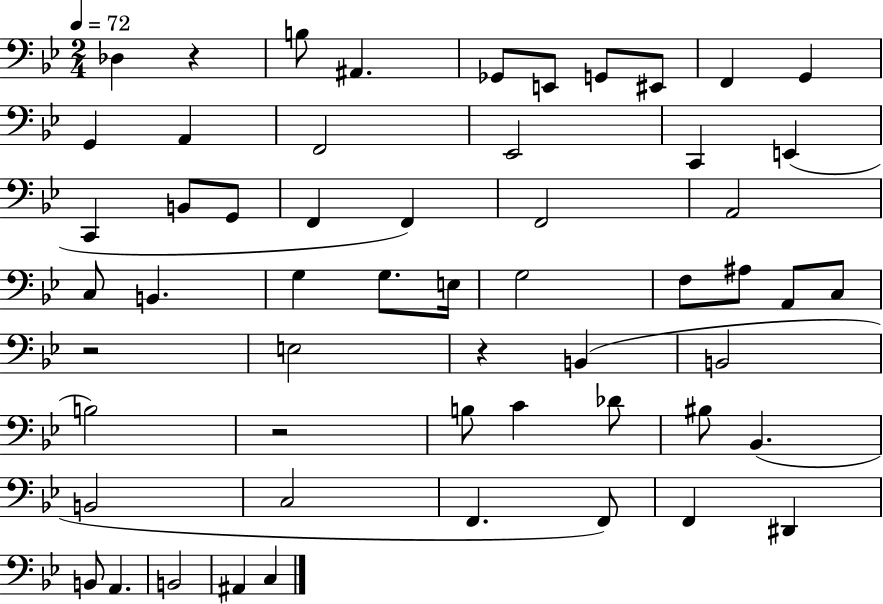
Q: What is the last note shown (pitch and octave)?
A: C3